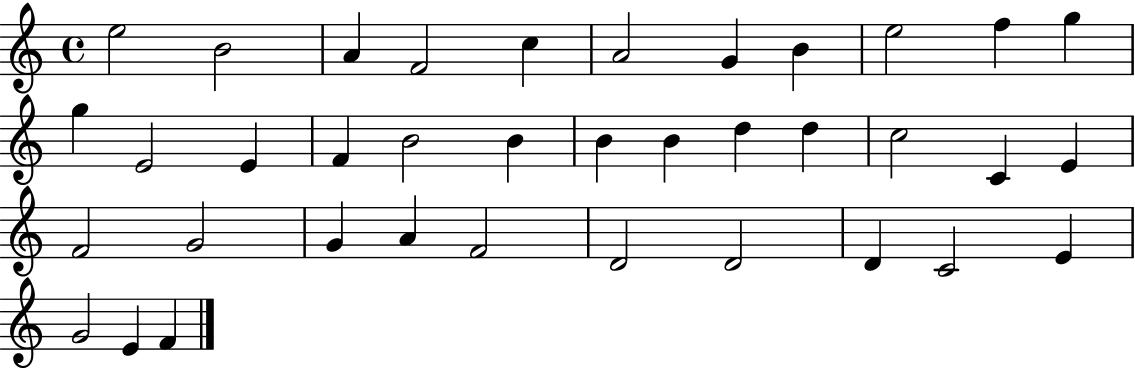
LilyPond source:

{
  \clef treble
  \time 4/4
  \defaultTimeSignature
  \key c \major
  e''2 b'2 | a'4 f'2 c''4 | a'2 g'4 b'4 | e''2 f''4 g''4 | \break g''4 e'2 e'4 | f'4 b'2 b'4 | b'4 b'4 d''4 d''4 | c''2 c'4 e'4 | \break f'2 g'2 | g'4 a'4 f'2 | d'2 d'2 | d'4 c'2 e'4 | \break g'2 e'4 f'4 | \bar "|."
}